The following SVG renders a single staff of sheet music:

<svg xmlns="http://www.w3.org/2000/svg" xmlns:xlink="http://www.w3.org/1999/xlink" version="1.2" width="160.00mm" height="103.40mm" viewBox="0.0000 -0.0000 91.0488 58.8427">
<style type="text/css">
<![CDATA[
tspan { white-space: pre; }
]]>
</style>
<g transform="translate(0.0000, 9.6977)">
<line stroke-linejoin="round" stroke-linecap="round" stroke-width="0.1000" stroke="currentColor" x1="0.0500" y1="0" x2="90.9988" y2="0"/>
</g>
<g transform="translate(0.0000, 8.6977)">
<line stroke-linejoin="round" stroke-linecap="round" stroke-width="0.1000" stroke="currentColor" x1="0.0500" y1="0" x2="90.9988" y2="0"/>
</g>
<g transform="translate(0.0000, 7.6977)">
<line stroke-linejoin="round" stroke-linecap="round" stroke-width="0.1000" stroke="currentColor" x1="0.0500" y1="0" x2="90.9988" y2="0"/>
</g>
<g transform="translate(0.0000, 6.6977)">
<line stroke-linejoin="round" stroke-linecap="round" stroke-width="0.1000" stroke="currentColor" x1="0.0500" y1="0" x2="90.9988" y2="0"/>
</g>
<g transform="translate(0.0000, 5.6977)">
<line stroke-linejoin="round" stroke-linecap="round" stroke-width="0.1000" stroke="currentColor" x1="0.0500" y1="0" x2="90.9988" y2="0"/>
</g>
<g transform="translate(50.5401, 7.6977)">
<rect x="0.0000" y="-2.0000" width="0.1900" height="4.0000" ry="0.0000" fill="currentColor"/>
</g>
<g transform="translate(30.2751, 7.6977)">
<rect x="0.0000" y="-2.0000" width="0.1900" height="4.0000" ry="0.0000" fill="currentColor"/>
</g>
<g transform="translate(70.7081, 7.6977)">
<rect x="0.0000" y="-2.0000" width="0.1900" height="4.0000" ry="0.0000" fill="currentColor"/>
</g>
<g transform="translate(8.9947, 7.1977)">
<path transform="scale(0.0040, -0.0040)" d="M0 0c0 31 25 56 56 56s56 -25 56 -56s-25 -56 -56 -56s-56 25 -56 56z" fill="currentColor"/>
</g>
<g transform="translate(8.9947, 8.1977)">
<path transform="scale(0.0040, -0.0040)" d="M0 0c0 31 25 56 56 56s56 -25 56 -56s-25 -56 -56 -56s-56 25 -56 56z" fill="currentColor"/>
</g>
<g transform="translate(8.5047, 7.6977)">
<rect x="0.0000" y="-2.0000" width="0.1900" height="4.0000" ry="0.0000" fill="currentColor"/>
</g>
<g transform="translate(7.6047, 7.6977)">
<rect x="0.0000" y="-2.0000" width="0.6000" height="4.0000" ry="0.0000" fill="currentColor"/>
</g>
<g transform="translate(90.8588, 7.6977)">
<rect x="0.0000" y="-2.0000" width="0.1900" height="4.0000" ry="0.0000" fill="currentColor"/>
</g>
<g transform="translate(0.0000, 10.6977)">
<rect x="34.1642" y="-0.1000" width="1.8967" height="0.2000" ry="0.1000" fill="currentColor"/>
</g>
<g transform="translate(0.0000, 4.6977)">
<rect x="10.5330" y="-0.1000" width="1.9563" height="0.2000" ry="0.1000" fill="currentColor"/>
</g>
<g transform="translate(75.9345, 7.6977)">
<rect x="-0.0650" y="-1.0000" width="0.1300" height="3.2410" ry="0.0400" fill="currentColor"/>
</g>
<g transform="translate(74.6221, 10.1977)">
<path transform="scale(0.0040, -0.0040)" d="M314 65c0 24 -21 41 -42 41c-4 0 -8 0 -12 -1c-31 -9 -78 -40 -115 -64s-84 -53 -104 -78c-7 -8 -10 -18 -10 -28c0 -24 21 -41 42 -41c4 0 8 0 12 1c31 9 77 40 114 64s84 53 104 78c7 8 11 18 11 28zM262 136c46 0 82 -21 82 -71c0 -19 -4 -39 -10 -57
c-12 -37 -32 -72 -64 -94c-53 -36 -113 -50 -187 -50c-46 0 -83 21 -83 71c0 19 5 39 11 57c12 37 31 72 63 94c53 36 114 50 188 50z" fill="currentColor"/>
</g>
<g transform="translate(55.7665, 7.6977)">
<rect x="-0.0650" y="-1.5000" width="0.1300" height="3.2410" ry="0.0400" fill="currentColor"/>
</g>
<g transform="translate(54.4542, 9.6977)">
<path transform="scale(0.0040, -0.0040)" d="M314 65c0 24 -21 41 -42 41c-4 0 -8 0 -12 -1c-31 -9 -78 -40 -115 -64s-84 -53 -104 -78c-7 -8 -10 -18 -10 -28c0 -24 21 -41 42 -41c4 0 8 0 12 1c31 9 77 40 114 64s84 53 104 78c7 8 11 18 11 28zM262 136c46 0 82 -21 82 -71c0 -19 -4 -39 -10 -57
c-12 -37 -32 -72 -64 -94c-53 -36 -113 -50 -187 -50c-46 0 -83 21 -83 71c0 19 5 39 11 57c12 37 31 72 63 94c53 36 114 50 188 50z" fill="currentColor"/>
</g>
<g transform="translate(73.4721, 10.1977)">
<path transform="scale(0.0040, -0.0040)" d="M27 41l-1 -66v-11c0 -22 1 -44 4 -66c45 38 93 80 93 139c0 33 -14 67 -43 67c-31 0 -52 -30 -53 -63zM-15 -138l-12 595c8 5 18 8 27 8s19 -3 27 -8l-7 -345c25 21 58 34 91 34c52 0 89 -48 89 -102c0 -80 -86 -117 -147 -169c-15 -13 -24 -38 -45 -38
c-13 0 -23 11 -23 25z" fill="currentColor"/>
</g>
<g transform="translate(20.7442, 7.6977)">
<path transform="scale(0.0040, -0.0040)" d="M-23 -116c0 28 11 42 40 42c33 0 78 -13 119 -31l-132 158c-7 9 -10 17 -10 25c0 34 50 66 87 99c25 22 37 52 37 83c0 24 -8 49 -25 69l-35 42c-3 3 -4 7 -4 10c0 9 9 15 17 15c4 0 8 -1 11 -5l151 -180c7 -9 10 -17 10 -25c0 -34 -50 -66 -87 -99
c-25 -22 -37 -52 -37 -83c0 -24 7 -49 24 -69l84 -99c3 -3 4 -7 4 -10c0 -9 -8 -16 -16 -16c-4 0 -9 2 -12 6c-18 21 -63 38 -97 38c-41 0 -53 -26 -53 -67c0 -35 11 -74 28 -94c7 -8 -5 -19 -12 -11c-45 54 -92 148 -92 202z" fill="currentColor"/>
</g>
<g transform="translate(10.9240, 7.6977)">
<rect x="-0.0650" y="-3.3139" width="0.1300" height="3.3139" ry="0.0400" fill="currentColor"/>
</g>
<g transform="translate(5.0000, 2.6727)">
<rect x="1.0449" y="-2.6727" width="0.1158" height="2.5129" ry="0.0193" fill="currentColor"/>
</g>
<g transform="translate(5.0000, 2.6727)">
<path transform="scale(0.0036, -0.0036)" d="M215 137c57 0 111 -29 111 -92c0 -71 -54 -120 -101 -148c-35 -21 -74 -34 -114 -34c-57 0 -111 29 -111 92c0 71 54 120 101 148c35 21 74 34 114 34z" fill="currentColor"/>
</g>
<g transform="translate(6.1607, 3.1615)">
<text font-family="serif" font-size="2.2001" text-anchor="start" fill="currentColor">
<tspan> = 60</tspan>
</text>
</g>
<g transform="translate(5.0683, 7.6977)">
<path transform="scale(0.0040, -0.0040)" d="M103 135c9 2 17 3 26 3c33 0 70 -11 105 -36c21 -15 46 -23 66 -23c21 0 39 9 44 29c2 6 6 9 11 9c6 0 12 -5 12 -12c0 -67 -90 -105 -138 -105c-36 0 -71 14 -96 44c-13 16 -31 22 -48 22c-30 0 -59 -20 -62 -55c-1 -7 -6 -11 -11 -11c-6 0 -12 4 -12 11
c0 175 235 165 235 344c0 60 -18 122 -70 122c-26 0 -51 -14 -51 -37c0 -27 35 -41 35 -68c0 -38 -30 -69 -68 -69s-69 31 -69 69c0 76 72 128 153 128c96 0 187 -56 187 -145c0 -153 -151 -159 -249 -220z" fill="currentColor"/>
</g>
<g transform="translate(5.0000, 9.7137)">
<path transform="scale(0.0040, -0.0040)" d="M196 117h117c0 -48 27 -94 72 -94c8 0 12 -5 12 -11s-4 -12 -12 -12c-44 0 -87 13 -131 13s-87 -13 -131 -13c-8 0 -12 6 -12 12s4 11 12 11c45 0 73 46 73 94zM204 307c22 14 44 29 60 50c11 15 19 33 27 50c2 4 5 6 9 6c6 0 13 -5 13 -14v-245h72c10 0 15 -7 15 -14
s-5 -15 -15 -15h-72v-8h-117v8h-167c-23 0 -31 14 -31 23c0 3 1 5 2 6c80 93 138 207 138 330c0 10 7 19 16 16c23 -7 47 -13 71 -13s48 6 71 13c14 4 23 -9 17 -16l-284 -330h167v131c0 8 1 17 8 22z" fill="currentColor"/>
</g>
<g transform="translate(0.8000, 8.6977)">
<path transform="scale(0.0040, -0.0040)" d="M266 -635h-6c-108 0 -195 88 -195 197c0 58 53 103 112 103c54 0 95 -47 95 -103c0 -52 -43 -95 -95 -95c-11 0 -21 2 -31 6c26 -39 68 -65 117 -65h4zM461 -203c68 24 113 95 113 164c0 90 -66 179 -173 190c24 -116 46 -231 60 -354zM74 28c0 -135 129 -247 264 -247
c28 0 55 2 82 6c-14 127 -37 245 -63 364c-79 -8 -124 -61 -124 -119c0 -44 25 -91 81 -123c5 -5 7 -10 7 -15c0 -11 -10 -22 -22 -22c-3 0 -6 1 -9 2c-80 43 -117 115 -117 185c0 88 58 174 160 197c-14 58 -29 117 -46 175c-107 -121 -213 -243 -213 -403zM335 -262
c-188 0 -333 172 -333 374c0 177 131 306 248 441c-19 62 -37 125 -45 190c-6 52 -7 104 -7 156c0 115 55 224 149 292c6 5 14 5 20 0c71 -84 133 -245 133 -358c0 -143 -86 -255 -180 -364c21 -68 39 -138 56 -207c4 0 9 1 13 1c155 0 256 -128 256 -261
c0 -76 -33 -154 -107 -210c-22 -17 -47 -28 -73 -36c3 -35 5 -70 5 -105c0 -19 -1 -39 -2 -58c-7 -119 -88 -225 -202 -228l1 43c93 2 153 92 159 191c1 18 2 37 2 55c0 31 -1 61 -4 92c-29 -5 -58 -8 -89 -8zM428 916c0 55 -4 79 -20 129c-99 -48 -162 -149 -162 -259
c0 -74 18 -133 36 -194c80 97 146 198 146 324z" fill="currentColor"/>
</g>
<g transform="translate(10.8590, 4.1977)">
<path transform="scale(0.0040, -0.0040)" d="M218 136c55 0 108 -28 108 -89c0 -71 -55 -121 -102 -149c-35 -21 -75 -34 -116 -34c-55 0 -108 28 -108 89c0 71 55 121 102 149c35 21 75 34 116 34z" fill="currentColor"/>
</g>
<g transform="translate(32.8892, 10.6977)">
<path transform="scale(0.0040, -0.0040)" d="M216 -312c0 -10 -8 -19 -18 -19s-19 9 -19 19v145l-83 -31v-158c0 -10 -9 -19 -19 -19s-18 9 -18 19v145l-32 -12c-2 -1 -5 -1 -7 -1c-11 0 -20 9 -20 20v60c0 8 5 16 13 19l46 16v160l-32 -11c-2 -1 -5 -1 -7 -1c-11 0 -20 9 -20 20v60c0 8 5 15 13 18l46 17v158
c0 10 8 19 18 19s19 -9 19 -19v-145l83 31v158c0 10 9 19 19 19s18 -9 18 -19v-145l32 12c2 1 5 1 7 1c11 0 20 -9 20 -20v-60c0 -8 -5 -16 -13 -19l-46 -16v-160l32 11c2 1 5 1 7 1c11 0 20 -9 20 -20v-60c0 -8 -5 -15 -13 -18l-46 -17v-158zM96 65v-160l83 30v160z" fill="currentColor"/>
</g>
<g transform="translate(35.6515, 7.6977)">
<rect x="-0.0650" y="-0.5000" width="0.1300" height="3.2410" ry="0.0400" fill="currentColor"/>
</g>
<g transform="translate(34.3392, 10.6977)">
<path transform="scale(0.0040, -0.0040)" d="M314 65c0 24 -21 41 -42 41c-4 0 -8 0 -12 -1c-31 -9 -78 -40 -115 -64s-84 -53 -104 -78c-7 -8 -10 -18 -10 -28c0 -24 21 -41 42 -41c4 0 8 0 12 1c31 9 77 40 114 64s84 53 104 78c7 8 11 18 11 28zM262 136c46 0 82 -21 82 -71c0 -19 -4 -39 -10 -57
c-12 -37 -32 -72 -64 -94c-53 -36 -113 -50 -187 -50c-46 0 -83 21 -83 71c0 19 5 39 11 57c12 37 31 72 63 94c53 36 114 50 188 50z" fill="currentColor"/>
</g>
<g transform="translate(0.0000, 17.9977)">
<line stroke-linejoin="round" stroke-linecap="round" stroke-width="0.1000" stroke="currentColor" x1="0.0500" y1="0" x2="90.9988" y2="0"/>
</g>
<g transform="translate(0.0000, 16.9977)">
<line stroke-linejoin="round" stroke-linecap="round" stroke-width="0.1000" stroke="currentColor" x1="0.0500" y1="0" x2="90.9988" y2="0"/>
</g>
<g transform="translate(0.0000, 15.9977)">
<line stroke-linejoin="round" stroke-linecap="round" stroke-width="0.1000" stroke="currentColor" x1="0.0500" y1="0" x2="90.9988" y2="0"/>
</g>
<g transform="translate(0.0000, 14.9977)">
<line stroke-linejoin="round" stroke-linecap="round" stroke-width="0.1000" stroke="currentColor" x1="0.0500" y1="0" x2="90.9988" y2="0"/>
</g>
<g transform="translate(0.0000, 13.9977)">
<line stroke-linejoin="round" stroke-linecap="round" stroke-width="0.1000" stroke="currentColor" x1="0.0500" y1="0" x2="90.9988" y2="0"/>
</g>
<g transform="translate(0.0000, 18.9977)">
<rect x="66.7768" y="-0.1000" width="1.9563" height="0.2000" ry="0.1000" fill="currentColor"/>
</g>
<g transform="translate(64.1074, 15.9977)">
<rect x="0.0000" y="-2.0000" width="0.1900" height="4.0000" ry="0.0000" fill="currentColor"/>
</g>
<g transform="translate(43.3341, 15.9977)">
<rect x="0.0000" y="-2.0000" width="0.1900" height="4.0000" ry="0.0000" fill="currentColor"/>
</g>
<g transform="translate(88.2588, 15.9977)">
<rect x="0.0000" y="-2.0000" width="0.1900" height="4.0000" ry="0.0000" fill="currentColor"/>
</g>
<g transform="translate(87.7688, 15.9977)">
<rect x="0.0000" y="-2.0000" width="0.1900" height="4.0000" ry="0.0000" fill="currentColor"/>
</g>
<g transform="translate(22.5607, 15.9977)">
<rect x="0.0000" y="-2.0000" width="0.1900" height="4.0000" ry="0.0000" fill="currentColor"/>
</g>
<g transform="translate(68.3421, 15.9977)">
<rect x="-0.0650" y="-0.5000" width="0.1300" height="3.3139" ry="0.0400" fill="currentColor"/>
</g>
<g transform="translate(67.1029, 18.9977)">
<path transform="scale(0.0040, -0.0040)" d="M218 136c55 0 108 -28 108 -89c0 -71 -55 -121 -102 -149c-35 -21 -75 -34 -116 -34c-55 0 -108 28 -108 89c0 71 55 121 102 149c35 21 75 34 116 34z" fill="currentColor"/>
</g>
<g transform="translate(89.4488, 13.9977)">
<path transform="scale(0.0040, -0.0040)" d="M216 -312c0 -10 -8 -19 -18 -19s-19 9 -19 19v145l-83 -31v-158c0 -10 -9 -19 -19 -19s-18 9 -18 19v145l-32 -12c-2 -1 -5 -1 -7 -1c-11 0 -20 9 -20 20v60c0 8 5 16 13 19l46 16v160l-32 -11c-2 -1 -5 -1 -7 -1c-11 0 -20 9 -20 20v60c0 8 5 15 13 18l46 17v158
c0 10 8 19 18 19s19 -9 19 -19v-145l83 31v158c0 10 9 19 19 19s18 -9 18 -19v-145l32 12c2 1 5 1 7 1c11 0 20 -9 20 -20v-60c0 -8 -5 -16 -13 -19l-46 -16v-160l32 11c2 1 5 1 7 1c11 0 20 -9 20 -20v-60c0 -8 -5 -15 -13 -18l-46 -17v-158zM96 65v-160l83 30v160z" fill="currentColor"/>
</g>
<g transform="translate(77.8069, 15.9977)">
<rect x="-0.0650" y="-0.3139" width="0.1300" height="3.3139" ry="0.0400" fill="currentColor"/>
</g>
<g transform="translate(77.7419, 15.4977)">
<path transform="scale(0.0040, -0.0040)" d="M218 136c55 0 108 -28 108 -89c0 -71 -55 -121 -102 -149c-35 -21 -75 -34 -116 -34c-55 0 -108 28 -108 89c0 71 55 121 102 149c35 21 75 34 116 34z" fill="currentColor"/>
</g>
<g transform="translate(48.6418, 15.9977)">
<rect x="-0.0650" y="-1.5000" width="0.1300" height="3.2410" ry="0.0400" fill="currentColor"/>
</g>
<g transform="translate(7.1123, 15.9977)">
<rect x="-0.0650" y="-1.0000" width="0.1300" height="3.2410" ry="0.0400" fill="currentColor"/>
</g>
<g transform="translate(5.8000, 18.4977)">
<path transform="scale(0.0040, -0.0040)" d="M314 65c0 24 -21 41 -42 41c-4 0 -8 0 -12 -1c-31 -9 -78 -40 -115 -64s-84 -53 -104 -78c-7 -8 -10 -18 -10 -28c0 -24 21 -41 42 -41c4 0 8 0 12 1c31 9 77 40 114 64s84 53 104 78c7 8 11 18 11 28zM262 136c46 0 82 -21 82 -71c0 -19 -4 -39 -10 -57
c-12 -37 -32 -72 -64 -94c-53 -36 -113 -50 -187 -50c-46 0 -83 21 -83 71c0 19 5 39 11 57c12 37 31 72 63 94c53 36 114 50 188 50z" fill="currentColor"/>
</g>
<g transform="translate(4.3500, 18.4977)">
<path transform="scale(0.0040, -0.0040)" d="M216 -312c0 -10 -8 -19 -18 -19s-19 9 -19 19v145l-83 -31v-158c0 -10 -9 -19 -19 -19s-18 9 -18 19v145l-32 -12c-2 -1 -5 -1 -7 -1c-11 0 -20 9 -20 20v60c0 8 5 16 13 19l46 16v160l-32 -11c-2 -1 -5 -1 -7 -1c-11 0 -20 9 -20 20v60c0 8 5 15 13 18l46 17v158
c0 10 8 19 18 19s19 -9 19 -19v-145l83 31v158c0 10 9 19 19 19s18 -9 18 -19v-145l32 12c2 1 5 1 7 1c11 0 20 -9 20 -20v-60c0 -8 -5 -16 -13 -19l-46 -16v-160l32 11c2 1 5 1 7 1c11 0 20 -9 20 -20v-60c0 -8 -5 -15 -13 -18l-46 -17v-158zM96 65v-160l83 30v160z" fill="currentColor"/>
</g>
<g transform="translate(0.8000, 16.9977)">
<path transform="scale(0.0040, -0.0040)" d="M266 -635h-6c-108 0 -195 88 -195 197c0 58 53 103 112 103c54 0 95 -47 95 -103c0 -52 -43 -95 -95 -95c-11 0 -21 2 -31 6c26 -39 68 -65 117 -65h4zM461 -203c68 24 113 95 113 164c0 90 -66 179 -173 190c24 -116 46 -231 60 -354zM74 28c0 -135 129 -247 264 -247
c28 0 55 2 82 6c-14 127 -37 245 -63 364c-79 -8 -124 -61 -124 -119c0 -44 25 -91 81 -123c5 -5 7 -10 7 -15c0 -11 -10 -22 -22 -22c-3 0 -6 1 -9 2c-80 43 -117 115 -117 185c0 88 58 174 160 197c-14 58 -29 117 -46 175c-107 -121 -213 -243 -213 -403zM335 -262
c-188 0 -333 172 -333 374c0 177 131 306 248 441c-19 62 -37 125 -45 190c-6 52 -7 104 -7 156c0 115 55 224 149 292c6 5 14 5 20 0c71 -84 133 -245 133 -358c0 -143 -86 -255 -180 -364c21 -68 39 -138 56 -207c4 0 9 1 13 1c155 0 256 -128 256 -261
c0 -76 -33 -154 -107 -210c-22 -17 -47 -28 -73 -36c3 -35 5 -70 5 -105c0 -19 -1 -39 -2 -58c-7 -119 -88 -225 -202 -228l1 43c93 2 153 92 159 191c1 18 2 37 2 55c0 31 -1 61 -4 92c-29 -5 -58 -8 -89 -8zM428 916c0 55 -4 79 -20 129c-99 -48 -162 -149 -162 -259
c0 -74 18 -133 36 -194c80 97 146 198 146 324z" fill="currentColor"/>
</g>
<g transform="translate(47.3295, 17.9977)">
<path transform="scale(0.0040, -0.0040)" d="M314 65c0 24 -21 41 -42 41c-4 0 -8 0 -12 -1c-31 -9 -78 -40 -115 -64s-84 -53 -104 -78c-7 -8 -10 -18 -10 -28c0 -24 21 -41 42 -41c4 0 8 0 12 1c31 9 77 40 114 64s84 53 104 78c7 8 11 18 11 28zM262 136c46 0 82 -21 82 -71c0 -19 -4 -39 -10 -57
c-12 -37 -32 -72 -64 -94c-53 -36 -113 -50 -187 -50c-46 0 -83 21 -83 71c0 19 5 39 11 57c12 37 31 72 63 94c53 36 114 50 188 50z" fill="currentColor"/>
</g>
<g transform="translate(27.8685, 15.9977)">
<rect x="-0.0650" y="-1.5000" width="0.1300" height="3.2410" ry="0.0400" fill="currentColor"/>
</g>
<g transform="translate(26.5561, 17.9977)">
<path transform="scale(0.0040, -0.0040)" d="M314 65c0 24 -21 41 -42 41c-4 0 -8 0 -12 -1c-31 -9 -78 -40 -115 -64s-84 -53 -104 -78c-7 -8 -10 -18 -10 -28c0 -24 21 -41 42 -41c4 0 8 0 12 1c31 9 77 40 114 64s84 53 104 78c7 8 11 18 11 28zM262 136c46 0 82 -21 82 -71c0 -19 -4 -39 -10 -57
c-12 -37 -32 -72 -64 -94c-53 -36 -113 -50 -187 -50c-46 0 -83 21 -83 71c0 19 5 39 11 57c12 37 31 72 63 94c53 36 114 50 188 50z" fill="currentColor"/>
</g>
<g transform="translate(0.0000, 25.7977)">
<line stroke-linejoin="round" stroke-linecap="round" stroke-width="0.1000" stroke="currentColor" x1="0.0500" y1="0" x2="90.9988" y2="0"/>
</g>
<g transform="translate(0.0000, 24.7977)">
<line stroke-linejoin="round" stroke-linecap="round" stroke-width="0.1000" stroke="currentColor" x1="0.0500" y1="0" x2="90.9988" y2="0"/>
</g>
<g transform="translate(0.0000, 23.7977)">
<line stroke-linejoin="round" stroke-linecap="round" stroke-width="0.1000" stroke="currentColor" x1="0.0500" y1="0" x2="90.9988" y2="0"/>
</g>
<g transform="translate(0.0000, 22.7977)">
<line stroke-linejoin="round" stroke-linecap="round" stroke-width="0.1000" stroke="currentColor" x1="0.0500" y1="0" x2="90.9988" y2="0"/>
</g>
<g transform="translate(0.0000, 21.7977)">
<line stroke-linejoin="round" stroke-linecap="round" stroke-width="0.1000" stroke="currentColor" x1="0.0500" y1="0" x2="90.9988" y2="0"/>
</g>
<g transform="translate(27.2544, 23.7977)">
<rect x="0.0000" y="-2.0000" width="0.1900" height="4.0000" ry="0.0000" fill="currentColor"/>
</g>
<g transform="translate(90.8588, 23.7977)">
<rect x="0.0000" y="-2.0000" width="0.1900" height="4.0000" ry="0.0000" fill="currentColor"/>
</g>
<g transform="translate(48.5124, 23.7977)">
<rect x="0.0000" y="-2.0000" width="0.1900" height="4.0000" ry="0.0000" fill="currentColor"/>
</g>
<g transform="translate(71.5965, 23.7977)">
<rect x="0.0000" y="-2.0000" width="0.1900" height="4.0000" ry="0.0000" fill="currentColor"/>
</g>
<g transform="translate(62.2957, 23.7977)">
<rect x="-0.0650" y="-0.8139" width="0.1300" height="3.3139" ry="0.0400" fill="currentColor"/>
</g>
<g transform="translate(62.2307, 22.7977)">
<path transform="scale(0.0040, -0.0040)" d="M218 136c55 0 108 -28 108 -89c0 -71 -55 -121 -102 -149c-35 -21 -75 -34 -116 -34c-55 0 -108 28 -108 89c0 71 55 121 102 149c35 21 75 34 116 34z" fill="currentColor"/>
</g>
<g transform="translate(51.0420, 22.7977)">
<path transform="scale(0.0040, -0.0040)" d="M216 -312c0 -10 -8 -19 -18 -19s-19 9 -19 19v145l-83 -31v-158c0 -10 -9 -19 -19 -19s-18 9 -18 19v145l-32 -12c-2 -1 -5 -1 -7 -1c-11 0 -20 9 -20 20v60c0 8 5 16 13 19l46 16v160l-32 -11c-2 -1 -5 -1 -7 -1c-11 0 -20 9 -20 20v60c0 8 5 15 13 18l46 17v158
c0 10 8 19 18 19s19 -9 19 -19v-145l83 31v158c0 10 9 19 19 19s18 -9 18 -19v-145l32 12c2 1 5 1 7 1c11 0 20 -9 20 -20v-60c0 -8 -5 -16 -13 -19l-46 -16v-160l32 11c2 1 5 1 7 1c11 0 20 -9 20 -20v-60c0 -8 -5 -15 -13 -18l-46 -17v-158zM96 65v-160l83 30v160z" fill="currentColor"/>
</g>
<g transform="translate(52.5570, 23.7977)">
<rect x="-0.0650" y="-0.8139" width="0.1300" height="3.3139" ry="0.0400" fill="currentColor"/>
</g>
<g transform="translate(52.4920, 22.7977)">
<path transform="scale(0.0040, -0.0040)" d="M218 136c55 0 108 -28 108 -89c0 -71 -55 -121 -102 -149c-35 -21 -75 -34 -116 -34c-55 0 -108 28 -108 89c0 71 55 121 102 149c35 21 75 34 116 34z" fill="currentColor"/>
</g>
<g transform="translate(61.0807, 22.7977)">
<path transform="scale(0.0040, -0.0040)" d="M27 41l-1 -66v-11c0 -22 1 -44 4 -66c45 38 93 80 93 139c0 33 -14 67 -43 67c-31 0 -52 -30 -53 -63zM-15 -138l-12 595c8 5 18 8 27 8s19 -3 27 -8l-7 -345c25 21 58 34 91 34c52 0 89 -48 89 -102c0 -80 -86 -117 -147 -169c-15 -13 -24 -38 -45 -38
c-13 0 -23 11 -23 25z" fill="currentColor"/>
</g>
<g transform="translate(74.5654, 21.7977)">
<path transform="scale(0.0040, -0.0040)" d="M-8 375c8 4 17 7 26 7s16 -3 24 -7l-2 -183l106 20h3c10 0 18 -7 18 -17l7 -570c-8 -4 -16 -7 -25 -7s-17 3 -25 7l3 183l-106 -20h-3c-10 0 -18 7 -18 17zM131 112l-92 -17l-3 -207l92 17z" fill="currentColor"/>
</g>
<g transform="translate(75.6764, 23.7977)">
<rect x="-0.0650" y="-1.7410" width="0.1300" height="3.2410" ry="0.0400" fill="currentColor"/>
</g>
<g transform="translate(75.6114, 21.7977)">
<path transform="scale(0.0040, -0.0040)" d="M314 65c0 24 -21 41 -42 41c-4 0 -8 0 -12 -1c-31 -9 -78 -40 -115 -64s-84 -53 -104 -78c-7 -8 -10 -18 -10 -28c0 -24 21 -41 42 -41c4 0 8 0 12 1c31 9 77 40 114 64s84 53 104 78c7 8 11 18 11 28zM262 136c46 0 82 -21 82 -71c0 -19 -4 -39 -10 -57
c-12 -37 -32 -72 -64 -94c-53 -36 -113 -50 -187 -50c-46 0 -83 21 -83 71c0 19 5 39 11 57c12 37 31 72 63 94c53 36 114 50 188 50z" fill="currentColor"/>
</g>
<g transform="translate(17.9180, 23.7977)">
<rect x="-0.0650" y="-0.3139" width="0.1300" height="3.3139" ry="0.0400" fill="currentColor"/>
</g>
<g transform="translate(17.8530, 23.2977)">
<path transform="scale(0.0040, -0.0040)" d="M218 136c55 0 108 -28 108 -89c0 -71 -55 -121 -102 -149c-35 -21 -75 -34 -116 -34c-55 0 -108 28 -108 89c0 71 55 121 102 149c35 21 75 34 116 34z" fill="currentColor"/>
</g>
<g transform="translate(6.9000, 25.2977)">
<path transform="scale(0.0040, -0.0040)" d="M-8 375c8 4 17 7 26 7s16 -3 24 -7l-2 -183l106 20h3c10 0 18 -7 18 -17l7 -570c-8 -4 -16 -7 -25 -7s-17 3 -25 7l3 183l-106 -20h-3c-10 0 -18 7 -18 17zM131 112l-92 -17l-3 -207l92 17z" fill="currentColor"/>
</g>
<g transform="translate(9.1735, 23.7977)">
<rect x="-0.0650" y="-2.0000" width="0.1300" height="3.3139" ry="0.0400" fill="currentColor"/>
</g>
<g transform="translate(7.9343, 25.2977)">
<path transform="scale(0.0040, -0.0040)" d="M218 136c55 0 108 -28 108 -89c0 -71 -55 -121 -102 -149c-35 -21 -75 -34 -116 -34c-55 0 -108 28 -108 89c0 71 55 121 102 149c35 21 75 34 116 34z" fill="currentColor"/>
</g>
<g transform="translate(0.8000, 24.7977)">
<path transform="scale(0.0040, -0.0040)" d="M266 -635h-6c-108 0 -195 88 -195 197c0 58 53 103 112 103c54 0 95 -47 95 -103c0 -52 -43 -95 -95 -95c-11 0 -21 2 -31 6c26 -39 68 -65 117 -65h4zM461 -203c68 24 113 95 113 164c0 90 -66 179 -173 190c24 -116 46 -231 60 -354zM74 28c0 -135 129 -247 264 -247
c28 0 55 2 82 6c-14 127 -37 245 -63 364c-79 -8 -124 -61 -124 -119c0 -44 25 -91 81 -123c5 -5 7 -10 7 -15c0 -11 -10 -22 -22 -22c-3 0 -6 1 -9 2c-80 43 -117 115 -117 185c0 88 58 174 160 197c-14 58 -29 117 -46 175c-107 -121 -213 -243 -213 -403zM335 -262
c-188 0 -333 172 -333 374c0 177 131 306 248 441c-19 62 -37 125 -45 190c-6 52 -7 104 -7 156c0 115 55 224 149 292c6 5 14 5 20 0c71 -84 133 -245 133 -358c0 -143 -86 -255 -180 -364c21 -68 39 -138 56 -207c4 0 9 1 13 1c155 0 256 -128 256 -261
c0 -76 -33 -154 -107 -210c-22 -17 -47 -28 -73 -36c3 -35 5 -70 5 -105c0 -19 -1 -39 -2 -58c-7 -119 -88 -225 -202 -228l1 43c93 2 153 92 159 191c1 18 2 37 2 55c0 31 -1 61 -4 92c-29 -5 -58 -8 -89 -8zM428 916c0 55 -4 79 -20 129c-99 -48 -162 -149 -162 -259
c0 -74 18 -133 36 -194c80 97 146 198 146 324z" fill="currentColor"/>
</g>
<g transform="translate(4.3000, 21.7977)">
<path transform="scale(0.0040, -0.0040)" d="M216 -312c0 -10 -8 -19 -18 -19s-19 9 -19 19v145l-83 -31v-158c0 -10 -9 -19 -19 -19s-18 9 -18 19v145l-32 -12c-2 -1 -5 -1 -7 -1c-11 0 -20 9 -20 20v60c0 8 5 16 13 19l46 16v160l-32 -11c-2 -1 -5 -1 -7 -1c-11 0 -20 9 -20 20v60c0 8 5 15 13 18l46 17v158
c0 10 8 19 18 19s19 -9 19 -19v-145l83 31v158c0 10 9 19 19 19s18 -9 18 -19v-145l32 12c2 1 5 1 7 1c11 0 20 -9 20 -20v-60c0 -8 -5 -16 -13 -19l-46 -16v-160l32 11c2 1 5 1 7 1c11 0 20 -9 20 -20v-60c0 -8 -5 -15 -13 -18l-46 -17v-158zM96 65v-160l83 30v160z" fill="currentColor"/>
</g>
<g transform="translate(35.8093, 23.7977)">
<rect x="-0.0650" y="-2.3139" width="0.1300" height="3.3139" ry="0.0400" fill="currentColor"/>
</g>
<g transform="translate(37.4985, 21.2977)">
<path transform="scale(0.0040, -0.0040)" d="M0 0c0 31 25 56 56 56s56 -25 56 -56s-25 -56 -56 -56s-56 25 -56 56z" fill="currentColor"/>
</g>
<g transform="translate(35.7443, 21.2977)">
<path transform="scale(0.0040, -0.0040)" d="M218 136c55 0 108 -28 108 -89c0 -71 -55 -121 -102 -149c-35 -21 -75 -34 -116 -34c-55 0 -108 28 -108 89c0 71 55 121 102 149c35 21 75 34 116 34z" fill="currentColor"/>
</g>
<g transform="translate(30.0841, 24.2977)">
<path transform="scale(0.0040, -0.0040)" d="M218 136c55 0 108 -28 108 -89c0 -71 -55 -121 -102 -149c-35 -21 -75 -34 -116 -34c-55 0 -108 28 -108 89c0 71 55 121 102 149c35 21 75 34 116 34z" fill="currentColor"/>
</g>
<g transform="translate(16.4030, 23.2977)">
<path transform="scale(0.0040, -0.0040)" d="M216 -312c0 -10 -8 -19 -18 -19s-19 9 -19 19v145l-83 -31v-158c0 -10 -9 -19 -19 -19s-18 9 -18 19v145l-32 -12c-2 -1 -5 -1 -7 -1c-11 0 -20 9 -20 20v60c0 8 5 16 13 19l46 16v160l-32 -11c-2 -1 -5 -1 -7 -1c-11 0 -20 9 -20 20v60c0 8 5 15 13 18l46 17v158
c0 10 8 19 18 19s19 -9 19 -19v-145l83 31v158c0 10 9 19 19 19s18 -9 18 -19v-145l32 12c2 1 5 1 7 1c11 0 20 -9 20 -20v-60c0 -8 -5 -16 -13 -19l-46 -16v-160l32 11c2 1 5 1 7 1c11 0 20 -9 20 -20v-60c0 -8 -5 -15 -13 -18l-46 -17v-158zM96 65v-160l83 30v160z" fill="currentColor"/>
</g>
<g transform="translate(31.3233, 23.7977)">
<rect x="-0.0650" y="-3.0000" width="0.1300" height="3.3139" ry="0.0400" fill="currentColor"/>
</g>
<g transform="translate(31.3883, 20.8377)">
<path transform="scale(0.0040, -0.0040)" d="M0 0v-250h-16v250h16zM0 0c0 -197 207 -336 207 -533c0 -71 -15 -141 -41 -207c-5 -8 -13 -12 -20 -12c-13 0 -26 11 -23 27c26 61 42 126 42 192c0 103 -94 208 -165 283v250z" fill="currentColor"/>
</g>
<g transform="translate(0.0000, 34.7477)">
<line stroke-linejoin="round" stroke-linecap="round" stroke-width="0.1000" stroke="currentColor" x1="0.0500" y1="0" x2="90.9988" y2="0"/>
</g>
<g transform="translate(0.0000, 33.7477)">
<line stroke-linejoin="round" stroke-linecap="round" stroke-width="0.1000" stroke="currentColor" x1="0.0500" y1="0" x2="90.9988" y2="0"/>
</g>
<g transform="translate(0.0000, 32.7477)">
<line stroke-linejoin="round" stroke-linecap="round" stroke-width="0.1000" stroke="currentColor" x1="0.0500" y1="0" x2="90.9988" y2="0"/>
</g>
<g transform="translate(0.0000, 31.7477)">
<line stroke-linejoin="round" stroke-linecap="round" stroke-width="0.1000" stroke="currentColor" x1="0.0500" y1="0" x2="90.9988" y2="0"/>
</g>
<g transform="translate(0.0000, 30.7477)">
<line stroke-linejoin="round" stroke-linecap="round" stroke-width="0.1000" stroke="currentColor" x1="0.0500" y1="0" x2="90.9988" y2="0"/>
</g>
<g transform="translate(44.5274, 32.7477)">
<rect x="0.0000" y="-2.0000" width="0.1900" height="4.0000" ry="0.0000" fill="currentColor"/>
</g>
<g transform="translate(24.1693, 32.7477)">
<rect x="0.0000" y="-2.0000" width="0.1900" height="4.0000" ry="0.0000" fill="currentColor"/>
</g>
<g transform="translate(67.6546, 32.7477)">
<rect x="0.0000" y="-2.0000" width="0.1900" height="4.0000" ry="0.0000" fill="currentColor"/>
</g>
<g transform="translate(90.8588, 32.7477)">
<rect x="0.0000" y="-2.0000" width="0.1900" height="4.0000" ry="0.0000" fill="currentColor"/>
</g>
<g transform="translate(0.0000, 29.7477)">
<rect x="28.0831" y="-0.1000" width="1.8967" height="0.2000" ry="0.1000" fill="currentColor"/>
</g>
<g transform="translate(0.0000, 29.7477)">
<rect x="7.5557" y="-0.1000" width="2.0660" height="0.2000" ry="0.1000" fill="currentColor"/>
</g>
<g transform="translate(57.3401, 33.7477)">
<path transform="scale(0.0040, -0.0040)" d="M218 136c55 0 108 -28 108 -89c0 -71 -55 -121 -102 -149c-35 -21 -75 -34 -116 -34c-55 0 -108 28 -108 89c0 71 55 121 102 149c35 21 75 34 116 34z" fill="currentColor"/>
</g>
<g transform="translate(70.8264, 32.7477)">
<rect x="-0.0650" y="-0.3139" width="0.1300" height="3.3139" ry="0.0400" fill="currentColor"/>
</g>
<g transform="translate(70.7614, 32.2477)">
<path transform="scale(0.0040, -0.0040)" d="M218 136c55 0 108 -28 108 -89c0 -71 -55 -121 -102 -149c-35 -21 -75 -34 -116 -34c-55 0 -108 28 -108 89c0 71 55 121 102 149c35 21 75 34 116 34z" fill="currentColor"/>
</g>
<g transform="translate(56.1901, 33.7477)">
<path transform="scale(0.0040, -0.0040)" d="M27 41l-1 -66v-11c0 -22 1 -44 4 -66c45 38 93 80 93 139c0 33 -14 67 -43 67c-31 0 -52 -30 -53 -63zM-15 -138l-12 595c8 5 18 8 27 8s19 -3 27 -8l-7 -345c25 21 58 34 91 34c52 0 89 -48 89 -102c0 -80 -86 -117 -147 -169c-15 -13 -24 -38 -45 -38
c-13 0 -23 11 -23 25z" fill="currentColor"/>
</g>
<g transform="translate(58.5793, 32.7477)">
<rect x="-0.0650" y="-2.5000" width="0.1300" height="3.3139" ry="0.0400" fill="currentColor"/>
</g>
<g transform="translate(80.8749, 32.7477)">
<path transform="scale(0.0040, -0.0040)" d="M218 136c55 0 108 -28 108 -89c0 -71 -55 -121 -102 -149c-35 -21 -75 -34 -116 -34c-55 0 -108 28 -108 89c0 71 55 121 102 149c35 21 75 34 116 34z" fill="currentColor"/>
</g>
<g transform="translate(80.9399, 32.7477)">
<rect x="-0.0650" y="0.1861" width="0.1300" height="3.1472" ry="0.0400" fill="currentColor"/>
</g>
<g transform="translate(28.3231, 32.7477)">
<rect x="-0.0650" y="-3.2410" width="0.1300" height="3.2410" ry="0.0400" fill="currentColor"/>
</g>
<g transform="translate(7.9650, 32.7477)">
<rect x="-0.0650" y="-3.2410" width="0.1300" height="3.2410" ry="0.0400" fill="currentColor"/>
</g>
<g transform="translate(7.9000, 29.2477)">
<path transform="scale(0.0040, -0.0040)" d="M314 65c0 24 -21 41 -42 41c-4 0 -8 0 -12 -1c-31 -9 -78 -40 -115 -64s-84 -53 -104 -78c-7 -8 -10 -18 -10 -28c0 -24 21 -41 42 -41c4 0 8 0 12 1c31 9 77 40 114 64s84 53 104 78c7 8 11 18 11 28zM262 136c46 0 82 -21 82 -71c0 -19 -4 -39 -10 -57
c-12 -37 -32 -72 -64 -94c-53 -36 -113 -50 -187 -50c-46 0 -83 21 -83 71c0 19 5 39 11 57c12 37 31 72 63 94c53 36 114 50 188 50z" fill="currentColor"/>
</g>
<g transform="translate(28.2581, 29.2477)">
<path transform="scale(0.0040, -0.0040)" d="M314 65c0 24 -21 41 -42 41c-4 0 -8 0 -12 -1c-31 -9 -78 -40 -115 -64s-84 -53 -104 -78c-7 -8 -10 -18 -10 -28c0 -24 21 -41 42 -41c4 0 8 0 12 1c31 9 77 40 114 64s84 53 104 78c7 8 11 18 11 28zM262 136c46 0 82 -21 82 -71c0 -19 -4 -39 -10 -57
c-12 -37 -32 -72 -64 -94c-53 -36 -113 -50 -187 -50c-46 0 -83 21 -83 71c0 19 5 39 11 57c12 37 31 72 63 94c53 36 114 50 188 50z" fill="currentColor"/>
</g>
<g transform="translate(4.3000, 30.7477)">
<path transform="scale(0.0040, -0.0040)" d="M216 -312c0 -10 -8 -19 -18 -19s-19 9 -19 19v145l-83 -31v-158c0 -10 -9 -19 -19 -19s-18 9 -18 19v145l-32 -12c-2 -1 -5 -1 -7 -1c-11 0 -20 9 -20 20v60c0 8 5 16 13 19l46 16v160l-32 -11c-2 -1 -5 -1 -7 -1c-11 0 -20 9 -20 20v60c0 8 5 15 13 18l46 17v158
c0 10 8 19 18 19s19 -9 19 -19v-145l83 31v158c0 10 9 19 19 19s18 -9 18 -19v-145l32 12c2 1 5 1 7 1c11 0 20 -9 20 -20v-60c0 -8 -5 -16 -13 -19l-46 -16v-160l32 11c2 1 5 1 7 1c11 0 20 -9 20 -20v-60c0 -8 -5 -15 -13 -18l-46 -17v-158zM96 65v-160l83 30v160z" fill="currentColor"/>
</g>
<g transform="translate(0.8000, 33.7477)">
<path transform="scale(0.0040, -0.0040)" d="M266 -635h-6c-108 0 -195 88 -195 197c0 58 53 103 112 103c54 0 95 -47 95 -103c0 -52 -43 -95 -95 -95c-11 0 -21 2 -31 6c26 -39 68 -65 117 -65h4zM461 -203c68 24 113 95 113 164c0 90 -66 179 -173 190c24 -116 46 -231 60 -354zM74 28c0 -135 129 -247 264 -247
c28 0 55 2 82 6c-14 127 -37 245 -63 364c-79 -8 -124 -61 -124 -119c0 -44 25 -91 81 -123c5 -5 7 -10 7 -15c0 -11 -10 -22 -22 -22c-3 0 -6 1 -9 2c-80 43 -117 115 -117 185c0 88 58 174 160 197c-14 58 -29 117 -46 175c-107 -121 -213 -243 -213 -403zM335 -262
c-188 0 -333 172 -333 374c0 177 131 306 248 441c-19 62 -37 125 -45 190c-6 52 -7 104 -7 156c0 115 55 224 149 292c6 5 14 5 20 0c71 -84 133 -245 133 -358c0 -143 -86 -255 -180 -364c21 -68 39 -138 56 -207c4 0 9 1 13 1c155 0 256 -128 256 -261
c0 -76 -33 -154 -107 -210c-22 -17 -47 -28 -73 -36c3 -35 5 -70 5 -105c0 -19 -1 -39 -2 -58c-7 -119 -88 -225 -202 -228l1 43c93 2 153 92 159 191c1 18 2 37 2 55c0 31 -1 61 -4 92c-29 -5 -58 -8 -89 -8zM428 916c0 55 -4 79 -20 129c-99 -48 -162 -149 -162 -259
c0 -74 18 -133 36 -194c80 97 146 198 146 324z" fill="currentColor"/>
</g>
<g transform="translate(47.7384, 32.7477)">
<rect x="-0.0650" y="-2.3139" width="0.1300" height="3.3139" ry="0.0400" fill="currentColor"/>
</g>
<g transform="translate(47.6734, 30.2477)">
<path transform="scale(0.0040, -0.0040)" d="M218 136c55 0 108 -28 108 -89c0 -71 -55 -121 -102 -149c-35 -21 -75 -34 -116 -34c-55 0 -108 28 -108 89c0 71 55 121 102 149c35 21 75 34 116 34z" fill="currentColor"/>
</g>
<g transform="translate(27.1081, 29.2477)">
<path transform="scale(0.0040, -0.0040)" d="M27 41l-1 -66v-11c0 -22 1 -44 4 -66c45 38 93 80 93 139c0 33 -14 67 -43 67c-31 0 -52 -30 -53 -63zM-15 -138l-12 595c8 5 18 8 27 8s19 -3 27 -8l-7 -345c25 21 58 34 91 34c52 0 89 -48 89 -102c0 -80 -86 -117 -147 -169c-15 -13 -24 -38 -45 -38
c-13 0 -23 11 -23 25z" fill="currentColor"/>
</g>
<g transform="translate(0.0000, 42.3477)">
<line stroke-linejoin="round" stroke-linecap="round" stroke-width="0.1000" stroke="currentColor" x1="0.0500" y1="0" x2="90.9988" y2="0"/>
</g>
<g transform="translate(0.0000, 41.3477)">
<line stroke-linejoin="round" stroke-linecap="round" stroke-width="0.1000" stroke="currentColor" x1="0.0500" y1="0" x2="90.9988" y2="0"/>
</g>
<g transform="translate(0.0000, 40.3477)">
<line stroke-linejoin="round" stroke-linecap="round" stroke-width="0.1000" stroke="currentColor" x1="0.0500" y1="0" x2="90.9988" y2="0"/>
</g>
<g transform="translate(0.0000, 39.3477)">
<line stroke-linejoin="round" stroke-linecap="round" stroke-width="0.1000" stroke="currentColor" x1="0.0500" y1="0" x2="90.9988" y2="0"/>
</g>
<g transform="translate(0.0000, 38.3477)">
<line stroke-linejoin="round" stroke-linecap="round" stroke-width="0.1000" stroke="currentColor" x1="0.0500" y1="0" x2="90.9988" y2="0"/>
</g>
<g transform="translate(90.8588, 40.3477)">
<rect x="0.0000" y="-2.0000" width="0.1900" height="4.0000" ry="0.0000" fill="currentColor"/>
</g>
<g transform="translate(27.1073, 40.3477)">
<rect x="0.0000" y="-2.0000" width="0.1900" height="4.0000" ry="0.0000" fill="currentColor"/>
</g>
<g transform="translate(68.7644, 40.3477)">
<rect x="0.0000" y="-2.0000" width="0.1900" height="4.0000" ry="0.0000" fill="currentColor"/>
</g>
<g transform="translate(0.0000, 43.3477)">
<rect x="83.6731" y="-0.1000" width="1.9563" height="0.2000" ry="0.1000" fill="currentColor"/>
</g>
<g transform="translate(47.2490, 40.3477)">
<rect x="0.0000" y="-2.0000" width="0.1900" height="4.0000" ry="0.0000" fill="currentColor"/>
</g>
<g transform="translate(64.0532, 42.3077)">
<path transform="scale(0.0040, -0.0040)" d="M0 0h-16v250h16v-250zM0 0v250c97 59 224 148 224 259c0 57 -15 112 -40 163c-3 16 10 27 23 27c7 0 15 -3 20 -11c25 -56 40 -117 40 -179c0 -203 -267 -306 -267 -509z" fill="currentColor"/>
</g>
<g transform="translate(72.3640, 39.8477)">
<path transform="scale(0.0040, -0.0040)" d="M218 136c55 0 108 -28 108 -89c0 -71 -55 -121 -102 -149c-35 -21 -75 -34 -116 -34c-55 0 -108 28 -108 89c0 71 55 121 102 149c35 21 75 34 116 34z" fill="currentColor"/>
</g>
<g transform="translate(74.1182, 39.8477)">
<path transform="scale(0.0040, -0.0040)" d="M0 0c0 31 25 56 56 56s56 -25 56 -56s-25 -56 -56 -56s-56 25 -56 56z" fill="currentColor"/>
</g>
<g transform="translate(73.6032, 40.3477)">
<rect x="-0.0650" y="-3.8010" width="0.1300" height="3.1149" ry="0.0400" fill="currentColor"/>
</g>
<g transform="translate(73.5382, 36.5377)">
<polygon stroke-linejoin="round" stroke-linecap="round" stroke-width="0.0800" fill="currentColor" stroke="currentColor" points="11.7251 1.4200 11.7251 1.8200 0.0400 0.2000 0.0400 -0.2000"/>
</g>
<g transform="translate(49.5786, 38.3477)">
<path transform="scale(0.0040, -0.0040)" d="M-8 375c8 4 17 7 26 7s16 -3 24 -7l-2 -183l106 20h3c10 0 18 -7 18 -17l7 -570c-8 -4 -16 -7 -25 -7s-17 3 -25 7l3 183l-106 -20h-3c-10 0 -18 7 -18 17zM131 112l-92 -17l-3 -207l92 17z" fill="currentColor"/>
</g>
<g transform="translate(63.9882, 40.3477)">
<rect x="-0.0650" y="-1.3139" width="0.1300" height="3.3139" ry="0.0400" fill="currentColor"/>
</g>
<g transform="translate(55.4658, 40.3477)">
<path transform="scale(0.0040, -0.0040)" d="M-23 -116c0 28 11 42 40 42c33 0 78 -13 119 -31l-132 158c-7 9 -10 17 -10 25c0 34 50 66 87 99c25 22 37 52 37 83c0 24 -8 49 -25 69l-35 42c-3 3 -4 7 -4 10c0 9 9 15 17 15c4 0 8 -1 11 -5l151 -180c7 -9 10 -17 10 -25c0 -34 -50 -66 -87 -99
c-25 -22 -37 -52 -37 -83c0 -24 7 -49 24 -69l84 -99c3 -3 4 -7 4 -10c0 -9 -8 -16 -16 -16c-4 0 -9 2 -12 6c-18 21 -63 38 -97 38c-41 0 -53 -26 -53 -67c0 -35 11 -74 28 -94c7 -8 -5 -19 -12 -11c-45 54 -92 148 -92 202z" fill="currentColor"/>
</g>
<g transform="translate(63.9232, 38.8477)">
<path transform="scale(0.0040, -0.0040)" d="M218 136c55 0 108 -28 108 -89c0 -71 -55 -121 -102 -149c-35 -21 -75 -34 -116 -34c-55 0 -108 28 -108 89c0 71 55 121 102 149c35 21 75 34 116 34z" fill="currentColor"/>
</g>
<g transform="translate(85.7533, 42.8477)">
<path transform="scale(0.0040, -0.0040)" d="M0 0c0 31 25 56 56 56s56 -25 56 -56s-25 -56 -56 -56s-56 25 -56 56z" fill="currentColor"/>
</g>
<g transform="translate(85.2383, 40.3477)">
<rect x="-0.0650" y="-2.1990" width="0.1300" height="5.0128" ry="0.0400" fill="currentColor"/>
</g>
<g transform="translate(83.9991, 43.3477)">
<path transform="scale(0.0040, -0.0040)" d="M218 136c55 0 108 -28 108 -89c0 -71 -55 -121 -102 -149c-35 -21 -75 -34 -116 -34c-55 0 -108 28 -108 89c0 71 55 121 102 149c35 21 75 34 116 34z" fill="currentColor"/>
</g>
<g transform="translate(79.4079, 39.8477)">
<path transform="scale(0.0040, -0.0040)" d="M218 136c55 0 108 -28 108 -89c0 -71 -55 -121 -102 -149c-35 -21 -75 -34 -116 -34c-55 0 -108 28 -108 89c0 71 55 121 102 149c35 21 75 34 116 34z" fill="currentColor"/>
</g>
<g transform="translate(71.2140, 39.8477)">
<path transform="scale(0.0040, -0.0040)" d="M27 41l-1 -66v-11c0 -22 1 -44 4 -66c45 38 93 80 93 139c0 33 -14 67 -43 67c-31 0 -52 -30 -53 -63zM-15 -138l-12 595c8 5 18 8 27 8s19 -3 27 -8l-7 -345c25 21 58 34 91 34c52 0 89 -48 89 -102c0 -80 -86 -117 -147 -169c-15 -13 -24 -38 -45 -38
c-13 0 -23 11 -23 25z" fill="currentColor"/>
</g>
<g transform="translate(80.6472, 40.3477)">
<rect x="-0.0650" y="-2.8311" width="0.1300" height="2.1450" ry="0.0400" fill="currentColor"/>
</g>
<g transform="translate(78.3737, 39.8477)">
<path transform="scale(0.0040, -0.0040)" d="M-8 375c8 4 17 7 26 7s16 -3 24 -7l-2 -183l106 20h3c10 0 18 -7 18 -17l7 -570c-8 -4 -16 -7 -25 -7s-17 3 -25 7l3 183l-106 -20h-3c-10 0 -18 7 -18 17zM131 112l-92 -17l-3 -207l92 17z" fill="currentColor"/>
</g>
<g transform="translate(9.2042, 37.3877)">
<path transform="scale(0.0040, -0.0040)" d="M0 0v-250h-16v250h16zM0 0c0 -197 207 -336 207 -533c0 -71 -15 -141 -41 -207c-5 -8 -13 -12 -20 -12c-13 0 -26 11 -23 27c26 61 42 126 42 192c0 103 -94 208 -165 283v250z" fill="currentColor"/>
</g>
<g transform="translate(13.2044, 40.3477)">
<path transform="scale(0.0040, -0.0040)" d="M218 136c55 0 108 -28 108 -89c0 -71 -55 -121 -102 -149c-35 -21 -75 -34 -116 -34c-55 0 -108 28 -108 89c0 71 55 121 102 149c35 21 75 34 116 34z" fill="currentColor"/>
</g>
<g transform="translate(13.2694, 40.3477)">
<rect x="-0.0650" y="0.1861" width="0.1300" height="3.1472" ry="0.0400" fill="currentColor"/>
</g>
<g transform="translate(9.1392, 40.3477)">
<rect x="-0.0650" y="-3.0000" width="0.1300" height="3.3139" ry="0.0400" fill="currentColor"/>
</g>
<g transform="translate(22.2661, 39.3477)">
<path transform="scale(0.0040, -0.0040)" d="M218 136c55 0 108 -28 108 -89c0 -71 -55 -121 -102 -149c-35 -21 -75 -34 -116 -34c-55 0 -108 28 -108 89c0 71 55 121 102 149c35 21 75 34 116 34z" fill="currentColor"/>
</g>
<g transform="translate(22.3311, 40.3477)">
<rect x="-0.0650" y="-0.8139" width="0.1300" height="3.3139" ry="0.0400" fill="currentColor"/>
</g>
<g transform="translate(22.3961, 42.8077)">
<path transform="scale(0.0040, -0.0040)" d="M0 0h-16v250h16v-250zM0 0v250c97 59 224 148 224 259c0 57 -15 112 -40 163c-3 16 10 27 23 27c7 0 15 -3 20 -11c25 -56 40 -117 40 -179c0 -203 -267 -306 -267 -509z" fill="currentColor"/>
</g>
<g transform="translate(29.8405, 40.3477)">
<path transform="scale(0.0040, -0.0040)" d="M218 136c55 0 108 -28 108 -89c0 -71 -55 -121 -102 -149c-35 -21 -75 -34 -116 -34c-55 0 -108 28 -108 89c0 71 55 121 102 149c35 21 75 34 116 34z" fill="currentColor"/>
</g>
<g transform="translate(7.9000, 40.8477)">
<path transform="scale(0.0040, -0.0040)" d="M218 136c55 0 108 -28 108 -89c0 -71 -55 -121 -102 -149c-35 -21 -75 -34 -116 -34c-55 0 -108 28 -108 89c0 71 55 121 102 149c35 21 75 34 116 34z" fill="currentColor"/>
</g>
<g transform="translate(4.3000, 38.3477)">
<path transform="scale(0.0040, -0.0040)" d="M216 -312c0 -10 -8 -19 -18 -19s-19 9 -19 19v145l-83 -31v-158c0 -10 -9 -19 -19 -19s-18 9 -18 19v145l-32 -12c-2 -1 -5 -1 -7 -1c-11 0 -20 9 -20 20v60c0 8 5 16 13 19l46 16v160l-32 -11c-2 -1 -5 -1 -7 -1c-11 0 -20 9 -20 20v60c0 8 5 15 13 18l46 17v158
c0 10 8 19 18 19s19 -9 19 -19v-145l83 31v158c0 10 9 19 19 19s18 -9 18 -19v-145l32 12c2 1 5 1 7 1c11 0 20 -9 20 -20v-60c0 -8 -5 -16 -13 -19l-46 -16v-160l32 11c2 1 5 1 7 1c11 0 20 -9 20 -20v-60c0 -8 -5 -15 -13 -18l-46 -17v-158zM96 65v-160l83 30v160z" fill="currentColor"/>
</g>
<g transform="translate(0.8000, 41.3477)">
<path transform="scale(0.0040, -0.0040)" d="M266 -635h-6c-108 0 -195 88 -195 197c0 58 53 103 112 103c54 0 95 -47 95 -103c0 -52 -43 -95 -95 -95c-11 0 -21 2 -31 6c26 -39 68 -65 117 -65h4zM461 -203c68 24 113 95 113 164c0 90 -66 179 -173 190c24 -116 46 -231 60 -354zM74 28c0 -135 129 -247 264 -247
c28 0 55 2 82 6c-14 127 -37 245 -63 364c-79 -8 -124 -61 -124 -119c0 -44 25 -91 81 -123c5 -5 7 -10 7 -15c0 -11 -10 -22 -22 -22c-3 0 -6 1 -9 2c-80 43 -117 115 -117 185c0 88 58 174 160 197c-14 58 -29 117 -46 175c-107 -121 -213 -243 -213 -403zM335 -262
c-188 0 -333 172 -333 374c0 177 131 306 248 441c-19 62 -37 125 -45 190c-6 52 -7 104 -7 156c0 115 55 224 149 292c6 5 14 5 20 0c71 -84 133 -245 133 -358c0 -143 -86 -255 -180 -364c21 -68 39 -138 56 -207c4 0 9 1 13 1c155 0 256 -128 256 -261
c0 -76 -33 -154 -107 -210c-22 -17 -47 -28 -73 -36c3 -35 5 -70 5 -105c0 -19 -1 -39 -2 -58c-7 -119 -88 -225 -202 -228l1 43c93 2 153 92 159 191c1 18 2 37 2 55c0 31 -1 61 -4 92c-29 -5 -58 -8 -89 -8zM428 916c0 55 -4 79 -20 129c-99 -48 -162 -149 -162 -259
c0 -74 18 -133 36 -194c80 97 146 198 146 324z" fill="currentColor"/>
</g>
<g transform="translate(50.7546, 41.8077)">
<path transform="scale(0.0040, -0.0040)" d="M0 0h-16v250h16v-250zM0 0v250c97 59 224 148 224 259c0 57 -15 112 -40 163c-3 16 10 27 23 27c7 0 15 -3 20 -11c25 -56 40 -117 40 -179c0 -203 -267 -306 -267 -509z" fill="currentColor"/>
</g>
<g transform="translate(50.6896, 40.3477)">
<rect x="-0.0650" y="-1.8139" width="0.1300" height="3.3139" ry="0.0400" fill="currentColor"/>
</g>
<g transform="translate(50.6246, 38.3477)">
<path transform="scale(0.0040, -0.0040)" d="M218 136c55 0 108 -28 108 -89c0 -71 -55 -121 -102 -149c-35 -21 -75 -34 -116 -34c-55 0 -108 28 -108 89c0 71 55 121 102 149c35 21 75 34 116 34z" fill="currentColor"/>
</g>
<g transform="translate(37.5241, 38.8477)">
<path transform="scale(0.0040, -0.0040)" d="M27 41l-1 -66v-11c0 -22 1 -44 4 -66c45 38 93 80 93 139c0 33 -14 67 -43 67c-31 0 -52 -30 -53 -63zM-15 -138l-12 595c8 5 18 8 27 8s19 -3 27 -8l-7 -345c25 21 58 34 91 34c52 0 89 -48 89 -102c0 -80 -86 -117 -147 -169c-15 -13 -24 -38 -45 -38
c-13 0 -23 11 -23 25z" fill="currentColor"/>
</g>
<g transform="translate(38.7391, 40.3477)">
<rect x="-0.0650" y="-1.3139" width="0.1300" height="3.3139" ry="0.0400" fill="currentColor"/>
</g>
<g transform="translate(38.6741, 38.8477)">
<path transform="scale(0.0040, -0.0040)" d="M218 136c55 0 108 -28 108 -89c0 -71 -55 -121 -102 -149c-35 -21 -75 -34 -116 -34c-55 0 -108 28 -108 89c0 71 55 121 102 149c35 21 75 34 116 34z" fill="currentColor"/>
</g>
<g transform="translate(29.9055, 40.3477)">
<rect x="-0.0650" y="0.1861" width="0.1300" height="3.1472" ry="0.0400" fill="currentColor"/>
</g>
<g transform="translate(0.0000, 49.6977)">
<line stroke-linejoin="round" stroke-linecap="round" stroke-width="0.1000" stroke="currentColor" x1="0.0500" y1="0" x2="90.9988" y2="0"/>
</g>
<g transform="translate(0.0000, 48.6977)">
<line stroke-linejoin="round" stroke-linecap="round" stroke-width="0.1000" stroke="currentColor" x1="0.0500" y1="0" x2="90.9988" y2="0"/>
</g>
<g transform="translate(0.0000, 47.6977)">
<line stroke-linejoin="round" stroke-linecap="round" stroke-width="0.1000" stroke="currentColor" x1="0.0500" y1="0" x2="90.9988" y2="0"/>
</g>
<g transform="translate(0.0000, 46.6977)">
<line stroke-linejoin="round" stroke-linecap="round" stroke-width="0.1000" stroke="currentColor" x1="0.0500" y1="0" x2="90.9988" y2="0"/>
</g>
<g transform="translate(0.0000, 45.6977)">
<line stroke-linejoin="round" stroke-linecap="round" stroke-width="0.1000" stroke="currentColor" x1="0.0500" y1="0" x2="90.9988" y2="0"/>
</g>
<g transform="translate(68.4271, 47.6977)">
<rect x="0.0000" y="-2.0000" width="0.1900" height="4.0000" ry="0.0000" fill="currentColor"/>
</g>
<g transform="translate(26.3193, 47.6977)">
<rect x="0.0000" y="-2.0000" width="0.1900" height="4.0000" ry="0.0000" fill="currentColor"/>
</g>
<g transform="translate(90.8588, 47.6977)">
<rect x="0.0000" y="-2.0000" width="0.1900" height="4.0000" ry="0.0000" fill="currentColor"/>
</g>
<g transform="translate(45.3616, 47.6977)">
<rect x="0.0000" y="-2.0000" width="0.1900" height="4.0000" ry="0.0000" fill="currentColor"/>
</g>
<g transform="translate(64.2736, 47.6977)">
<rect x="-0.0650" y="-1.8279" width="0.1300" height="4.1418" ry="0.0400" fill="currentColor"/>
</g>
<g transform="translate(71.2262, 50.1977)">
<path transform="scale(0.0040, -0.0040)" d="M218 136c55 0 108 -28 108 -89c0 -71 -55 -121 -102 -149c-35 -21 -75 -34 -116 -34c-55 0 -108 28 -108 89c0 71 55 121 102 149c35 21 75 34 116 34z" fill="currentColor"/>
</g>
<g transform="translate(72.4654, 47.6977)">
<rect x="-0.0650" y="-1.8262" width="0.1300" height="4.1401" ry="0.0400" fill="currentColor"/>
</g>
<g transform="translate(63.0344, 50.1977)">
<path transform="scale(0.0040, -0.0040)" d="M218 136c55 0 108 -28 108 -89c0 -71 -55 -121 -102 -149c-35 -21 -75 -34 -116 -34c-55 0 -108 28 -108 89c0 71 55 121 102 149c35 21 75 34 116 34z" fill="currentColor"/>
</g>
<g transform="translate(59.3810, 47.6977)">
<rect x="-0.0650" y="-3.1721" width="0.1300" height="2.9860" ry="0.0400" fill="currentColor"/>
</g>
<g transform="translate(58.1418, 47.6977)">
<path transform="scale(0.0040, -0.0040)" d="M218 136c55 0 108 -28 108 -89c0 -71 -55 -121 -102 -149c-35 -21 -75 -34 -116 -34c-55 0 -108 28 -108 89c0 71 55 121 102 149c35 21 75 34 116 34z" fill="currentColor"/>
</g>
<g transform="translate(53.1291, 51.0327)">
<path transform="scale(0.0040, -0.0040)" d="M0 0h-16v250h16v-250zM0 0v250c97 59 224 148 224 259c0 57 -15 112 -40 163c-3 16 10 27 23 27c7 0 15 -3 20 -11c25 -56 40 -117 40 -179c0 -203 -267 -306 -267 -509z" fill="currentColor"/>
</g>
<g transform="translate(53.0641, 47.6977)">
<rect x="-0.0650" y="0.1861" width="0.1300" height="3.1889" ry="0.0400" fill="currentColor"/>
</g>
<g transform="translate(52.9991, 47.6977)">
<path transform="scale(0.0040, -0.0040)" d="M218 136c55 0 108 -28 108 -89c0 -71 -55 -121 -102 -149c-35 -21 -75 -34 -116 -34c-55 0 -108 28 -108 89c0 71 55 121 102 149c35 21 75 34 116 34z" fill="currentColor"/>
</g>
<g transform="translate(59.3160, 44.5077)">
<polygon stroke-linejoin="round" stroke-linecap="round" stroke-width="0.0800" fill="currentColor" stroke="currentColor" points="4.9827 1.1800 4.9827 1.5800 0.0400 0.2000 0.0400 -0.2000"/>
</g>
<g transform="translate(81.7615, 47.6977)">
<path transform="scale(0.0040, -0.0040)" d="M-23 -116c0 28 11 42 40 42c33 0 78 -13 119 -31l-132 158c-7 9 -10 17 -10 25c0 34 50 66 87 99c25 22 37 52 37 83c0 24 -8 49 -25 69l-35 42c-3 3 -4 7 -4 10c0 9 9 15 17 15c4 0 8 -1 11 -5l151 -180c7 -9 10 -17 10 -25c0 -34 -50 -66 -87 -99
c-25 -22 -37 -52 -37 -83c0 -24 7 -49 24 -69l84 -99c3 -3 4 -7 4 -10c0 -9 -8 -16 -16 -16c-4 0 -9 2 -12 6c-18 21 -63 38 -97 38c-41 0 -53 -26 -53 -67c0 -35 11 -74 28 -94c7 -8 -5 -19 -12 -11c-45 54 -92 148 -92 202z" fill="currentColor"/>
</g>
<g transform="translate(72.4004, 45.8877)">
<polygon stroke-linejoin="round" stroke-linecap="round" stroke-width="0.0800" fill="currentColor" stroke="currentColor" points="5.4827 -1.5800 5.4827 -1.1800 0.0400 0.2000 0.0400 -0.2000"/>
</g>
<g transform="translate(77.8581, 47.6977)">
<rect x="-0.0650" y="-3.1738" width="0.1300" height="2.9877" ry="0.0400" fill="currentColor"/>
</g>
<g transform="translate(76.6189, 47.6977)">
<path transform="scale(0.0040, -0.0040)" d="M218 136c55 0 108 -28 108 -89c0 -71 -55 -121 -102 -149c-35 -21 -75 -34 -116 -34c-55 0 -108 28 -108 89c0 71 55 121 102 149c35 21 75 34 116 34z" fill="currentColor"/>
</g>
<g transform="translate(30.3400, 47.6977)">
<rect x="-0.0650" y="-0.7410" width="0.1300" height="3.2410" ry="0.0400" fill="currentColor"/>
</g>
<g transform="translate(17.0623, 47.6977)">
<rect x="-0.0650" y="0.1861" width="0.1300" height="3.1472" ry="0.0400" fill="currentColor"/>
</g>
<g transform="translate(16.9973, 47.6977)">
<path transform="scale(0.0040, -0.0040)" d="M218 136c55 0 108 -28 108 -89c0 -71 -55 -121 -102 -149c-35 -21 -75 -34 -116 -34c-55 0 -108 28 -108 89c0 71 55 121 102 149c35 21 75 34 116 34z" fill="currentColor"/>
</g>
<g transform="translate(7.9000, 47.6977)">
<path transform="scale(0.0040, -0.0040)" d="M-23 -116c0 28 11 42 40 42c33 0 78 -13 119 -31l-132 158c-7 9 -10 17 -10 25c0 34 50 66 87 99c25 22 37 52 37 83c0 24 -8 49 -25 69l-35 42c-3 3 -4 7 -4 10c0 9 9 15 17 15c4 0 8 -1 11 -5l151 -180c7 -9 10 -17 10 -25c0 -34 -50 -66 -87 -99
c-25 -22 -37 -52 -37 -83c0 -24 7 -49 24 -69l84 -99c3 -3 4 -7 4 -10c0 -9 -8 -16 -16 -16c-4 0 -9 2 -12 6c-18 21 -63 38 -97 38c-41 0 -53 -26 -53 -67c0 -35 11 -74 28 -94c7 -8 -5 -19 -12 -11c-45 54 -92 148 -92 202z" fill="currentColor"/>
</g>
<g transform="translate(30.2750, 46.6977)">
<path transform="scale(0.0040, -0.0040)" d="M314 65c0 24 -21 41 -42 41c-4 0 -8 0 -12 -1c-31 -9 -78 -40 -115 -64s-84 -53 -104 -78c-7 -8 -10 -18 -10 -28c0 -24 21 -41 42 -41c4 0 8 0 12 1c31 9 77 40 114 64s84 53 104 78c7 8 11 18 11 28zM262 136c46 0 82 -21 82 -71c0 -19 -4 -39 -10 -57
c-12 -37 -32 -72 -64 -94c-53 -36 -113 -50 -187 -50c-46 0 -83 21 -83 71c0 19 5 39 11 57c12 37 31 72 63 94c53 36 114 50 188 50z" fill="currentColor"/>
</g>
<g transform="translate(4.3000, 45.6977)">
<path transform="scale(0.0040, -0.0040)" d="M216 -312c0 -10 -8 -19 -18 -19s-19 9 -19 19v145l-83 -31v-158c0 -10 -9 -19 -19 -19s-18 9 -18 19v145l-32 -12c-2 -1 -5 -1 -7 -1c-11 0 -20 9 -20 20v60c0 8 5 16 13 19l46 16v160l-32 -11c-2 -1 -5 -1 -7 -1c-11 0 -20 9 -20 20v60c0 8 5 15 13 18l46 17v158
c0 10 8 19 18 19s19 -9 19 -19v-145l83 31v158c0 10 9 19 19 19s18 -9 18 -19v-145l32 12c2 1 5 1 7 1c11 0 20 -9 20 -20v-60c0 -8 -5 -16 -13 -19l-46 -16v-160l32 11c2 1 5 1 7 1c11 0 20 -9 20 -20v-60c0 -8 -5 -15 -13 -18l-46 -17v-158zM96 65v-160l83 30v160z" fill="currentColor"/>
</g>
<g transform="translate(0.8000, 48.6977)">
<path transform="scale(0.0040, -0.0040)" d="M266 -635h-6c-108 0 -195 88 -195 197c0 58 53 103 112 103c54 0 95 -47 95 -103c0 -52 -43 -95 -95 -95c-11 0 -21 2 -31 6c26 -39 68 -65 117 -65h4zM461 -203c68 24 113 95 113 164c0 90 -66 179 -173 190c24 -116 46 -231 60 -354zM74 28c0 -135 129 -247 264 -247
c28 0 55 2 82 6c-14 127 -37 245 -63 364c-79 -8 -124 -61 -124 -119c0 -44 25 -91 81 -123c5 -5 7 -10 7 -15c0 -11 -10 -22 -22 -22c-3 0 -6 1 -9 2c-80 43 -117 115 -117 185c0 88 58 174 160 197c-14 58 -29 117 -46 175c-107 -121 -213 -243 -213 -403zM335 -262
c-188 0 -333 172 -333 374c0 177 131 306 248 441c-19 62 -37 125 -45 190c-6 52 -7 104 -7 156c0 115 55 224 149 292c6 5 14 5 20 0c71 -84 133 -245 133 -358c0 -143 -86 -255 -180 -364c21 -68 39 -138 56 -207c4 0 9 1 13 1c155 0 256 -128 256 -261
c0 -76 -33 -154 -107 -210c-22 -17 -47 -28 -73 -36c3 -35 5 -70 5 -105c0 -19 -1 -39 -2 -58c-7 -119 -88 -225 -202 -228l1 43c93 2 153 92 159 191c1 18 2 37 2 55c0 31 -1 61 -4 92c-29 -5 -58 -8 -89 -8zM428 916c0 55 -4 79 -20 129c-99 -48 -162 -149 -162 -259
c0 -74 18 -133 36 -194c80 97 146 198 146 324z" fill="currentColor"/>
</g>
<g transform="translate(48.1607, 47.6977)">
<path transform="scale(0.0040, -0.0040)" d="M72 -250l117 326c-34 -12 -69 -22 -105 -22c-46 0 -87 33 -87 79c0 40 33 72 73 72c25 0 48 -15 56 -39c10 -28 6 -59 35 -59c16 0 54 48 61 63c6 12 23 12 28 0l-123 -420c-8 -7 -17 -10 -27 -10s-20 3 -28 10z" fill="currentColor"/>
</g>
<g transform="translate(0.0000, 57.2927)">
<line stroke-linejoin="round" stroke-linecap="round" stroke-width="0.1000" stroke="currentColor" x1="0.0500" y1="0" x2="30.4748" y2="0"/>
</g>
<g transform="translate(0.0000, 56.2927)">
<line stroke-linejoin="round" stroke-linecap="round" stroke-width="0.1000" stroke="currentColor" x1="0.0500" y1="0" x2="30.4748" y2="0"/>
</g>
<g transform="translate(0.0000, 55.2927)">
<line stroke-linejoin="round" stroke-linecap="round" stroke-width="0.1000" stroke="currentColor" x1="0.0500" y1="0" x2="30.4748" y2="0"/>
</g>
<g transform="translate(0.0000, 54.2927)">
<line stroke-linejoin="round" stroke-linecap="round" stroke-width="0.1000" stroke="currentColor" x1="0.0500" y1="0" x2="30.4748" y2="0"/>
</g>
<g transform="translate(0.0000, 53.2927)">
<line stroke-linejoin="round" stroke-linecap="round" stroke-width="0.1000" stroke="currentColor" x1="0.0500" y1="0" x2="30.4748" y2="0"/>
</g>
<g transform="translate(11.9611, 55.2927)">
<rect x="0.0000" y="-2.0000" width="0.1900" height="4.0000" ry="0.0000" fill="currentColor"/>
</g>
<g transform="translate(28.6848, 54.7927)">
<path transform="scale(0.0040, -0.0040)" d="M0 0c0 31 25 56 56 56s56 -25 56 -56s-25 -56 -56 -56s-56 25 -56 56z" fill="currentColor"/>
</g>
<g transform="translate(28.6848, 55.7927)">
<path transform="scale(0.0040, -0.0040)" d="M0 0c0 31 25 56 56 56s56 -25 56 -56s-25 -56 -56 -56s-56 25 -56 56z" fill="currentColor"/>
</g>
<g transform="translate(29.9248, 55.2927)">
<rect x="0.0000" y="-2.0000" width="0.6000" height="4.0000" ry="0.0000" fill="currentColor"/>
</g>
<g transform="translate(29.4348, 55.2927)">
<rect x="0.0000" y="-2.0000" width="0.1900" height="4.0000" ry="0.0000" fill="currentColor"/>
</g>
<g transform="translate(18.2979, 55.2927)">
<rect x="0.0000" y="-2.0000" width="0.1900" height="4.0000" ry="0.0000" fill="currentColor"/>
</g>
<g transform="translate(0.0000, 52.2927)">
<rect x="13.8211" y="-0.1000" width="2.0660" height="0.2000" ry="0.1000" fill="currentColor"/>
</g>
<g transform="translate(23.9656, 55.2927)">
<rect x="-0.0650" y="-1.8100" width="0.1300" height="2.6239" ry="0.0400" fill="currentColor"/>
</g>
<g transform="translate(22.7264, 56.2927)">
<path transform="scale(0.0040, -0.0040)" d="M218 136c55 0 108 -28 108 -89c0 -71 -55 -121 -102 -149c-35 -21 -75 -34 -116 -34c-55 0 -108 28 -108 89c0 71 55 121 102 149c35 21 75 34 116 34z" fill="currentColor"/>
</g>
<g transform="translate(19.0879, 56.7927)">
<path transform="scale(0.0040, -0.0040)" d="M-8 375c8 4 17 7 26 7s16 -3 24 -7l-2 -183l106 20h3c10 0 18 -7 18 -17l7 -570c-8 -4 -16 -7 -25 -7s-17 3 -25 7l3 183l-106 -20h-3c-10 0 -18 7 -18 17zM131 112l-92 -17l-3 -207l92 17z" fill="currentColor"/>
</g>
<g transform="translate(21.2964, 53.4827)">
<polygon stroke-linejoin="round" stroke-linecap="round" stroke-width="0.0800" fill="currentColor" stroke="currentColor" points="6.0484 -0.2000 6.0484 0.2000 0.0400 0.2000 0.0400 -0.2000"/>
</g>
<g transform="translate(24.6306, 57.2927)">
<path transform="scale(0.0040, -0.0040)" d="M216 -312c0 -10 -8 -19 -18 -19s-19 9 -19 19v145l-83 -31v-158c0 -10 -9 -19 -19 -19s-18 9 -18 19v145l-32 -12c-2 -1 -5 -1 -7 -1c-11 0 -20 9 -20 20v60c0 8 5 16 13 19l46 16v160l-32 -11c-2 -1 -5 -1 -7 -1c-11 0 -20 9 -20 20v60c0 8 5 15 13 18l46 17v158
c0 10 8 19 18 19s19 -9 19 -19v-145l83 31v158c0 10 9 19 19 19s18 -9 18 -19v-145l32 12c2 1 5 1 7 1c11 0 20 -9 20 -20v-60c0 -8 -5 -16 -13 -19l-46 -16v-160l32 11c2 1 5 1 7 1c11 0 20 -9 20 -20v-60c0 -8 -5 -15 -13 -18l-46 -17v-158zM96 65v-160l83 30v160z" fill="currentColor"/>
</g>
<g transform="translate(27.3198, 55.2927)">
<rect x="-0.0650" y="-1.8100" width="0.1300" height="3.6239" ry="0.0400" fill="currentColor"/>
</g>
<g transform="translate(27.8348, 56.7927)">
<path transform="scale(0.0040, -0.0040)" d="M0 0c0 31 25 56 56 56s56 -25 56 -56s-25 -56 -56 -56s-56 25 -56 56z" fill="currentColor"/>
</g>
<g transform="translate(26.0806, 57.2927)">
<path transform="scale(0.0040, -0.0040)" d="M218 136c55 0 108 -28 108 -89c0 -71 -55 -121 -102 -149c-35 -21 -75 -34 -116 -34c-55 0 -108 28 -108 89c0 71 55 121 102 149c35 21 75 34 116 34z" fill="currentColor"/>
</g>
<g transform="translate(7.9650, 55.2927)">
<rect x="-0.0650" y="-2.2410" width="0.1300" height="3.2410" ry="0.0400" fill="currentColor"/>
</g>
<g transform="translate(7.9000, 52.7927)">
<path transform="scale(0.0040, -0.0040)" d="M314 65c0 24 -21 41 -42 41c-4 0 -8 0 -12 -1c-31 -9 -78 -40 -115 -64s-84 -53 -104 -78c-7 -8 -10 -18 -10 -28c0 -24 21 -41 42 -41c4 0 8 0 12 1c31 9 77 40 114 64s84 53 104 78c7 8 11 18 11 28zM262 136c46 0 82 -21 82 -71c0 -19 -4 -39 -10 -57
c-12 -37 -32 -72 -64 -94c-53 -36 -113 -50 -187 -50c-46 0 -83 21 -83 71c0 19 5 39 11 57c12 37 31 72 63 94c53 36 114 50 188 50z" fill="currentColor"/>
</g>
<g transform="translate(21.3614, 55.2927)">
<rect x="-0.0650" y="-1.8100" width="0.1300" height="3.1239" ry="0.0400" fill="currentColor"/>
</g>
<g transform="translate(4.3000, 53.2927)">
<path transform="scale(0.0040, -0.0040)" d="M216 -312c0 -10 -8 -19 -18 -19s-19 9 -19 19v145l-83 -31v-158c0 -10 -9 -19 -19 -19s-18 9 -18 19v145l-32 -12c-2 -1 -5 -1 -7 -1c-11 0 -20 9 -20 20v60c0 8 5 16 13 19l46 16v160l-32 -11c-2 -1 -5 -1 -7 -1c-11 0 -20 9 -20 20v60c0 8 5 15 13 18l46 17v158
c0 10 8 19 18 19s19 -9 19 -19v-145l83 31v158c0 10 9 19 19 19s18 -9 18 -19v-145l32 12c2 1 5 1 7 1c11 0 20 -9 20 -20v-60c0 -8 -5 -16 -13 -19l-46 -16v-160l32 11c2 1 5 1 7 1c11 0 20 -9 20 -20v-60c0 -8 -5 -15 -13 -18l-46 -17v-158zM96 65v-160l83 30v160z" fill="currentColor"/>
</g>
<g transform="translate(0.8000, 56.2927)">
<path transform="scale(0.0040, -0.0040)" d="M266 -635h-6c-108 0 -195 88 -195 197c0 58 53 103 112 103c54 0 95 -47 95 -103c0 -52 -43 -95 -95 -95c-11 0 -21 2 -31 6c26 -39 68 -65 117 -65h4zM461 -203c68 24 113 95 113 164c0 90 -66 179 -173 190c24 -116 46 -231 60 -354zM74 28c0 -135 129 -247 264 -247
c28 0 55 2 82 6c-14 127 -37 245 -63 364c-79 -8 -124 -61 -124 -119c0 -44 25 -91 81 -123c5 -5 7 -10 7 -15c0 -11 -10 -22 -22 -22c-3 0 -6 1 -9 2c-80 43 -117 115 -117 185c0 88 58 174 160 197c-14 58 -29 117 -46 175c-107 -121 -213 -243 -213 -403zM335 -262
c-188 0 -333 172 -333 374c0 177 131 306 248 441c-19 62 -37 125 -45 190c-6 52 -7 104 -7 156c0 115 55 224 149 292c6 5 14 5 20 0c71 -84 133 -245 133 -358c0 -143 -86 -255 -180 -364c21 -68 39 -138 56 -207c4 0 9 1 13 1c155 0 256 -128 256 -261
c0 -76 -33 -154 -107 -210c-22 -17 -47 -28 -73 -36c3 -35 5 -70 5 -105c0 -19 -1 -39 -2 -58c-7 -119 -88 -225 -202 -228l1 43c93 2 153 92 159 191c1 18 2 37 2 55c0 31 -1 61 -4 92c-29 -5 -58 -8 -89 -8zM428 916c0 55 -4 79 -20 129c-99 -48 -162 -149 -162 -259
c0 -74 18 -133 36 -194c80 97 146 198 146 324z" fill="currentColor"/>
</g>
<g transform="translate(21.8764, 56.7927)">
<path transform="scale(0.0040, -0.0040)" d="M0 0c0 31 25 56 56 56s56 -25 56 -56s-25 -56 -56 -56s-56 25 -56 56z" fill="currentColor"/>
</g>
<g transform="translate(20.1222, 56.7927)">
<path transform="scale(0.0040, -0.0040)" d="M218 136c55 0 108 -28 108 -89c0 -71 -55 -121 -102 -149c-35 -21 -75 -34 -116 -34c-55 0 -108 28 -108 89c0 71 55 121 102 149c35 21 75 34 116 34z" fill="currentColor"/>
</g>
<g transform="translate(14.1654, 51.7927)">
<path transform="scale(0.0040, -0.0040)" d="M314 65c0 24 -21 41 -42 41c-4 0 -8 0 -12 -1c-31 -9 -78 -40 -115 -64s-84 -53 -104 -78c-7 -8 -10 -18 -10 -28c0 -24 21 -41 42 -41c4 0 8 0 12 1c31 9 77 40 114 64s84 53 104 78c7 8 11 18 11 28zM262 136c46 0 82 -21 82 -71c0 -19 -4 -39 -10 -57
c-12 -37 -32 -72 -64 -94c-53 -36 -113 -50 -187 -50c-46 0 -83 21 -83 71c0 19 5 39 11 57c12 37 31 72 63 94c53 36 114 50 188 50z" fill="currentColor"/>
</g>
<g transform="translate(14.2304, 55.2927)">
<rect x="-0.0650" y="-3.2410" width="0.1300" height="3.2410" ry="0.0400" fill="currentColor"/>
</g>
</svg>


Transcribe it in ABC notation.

X:1
T:
M:2/4
L:1/8
Q:1/4=60
K:C
|: b2 z2 | ^C4 | E4 | _D4 |
^D4 | E4 | E4 | C2 c2 ||
K:Em
=F2 ^c2 | A g3 | ^d2 _d2 | =f4 |
b4 | _b4 | g2 _G2 | c2 B2 |
A B2 d | B2 _e2 | =f z2 e | _c3/2 =c =C3/2 |
z2 B2 | d4 | z B B D | D B z2 |
g4 | b4 | =F3/2 G ^E3/2 :|